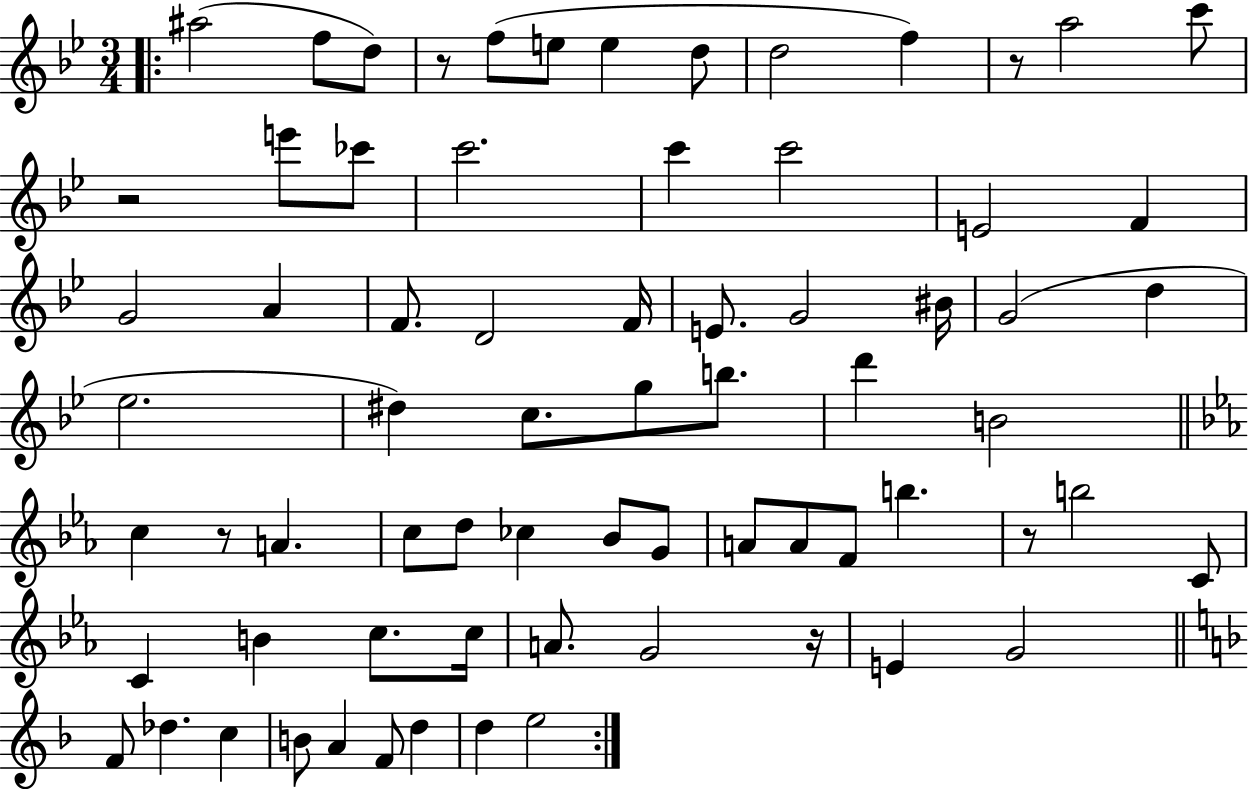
X:1
T:
M:3/4
L:1/8
K:Bb
|: (^a4 f d) | z (f =e =e2 d | d4 f2) | z a4 c' |
z4 =e' _c' | c'6 | c'2 c'4 | =E4 F2 |
G4 A2 | F3/2 D4 F/2 | =E3/2 G4 ^B/2 | (G4 d2 |
e6 | ^d2) c3/2 g =b3/2 | d'2 =B4 ||
K:Eb
c2 z =A3 | c d _c2 B G | =A =A F =b3 | z =b4 C |
C2 =B2 c3/2 c/2 | =A3/2 G4 z/2 | =E2 G4 ||
K:F
F _d3 c2 | =B A2 F d2 | d2 e4 :|